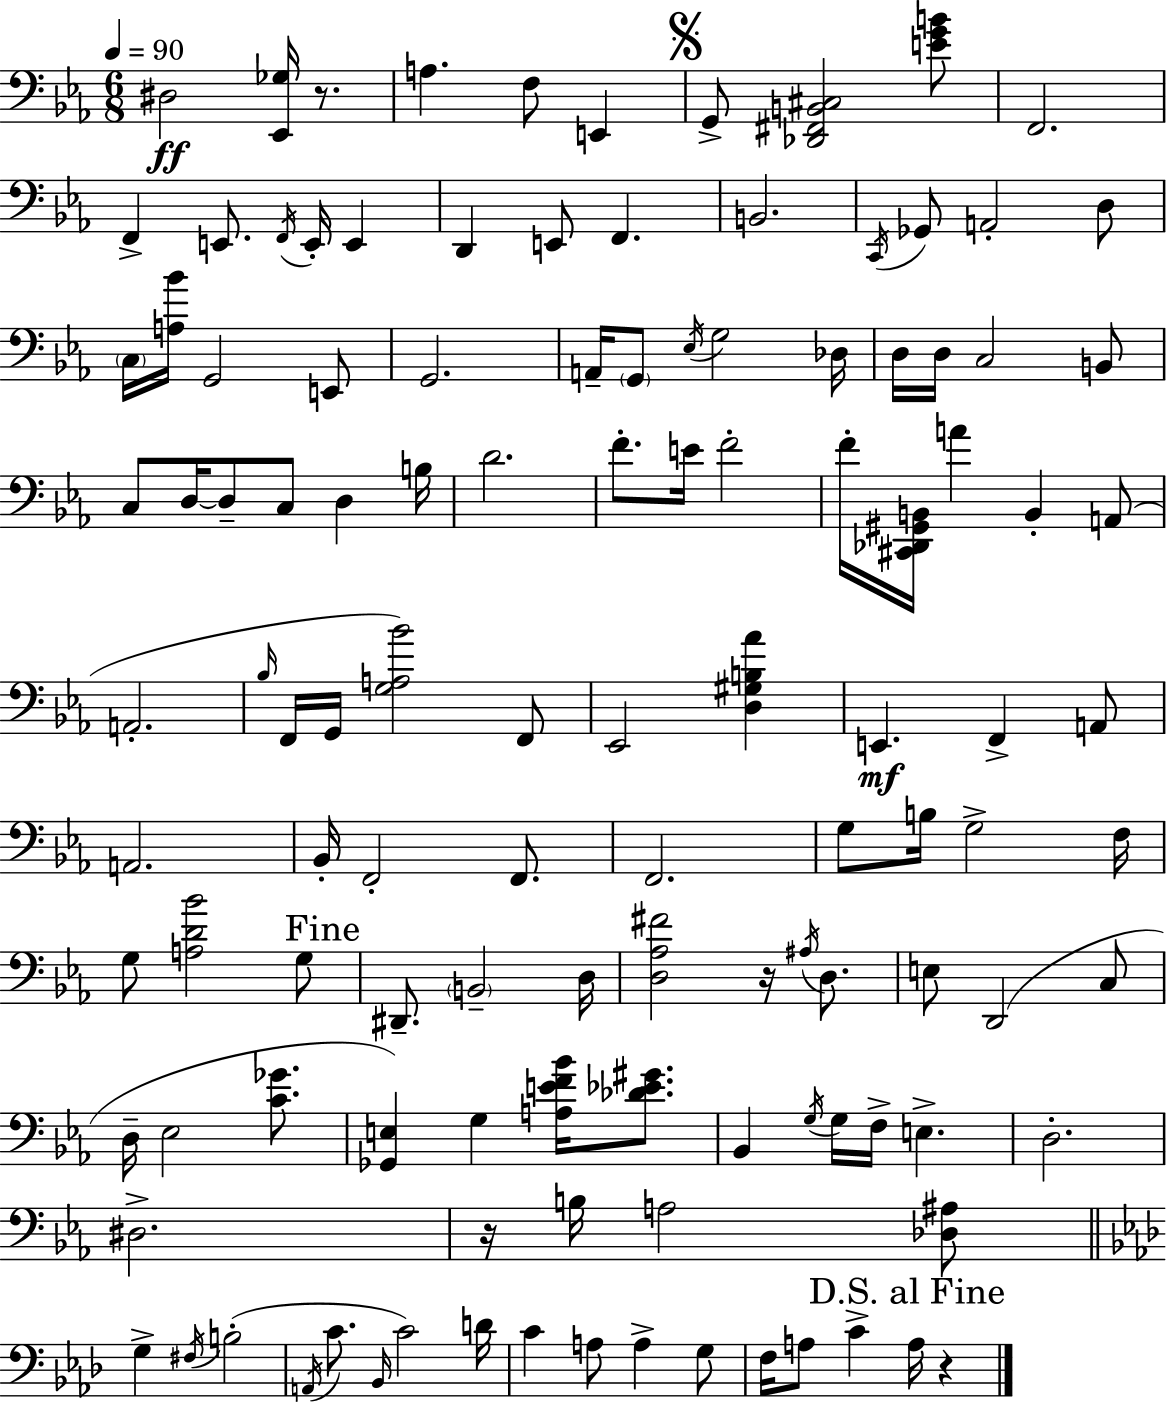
{
  \clef bass
  \numericTimeSignature
  \time 6/8
  \key c \minor
  \tempo 4 = 90
  dis2\ff <ees, ges>16 r8. | a4. f8 e,4 | \mark \markup { \musicglyph "scripts.segno" } g,8-> <des, fis, b, cis>2 <e' g' b'>8 | f,2. | \break f,4-> e,8. \acciaccatura { f,16 } e,16-. e,4 | d,4 e,8 f,4. | b,2. | \acciaccatura { c,16 } ges,8 a,2-. d8 | \break \parenthesize c16 <a bes'>16 g,2 e,8 | g,2. | a,16-- \parenthesize g,8 \acciaccatura { ees16 } g2 des16 | d16 d16 c2 b,8 | \break c8 d16~ d8-- c8 d4 b16 | d'2. | f'8.-. e'16 f'2-. | f'16-. <cis, des, gis, b,>16 a'4 b,4-. a,8( | \break a,2.-. | \grace { bes16 } f,16 g,16 <g a bes'>2) f,8 | ees,2 <d gis b aes'>4 | e,4.\mf f,4-> a,8 | \break a,2. | bes,16-. f,2-. f,8. | f,2. | g8 b16 g2-> f16 | \break g8 <a d' bes'>2 g8 | \once \override Score.RehearsalMark.break-visibility = #begin-of-line-invisible \once \override Score.RehearsalMark.self-alignment-X = #RIGHT \mark "Fine" dis,8.-- \parenthesize b,2-- d16 | <d aes fis'>2 r16 \acciaccatura { ais16 } d8. | e8 d,2( c8 | \break d16-- ees2 <c' ges'>8. | <ges, e>4) g4 <a e' f' bes'>16 <des' ees' gis'>8. | bes,4 \acciaccatura { g16 } g16 f16-> e4.-> | d2.-. | \break dis2.-> | r16 b16 a2 <des ais>8 | \bar "||" \break \key aes \major g4-> \acciaccatura { fis16 }( b2-. | \acciaccatura { a,16 } c'8. \grace { bes,16 }) c'2 d'16 | c'4 a8 a4-> g8 | f16 a8 c'4-> a16 r4 | \break \once \override Score.RehearsalMark.break-visibility = #begin-of-line-invisible \once \override Score.RehearsalMark.self-alignment-X = #RIGHT \mark "D.S. al Fine" \bar "|."
}